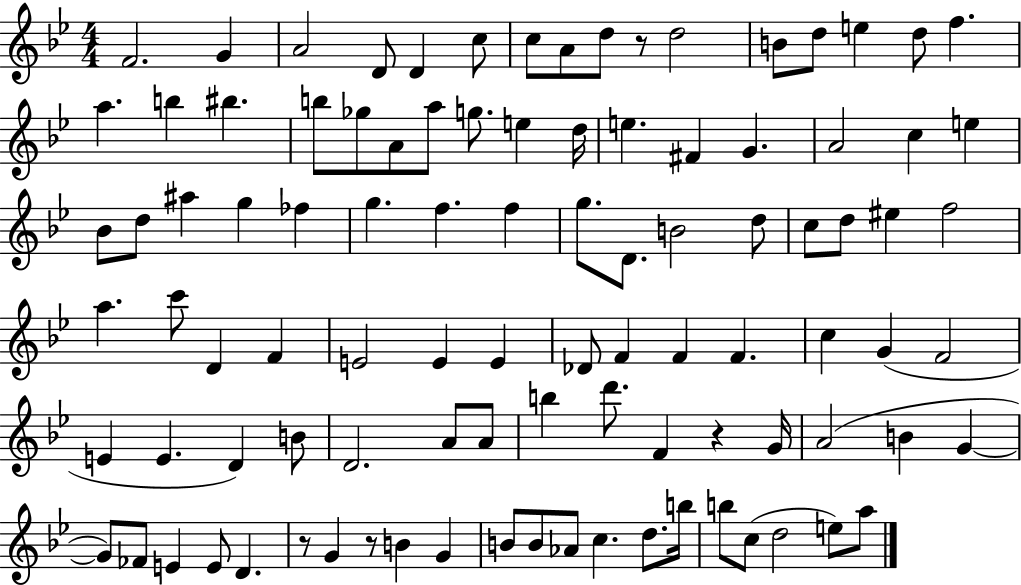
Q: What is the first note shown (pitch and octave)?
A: F4